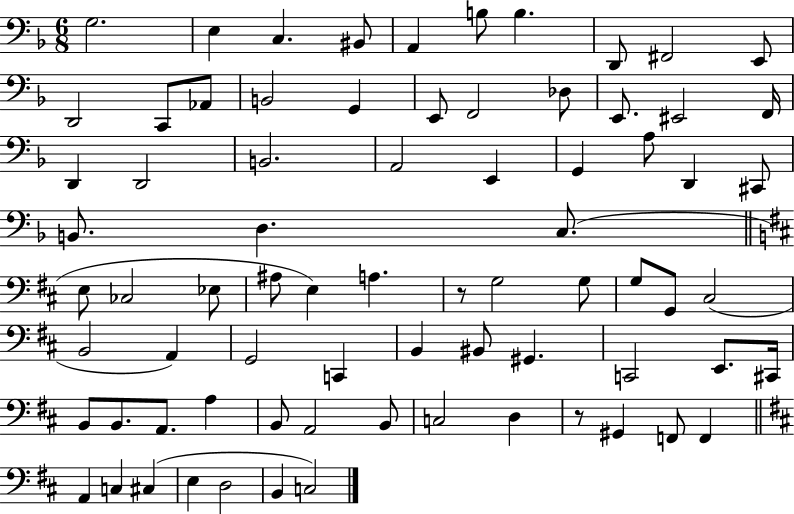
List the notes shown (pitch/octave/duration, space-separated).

G3/h. E3/q C3/q. B#2/e A2/q B3/e B3/q. D2/e F#2/h E2/e D2/h C2/e Ab2/e B2/h G2/q E2/e F2/h Db3/e E2/e. E#2/h F2/s D2/q D2/h B2/h. A2/h E2/q G2/q A3/e D2/q C#2/e B2/e. D3/q. C3/e. E3/e Cb3/h Eb3/e A#3/e E3/q A3/q. R/e G3/h G3/e G3/e G2/e C#3/h B2/h A2/q G2/h C2/q B2/q B#2/e G#2/q. C2/h E2/e. C#2/s B2/e B2/e. A2/e. A3/q B2/e A2/h B2/e C3/h D3/q R/e G#2/q F2/e F2/q A2/q C3/q C#3/q E3/q D3/h B2/q C3/h